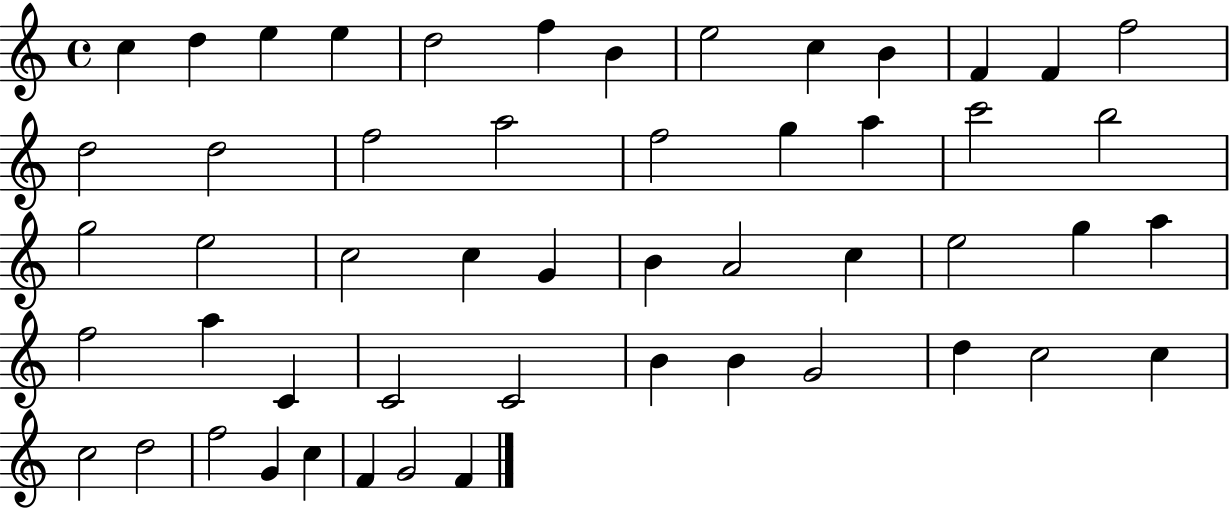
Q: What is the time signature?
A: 4/4